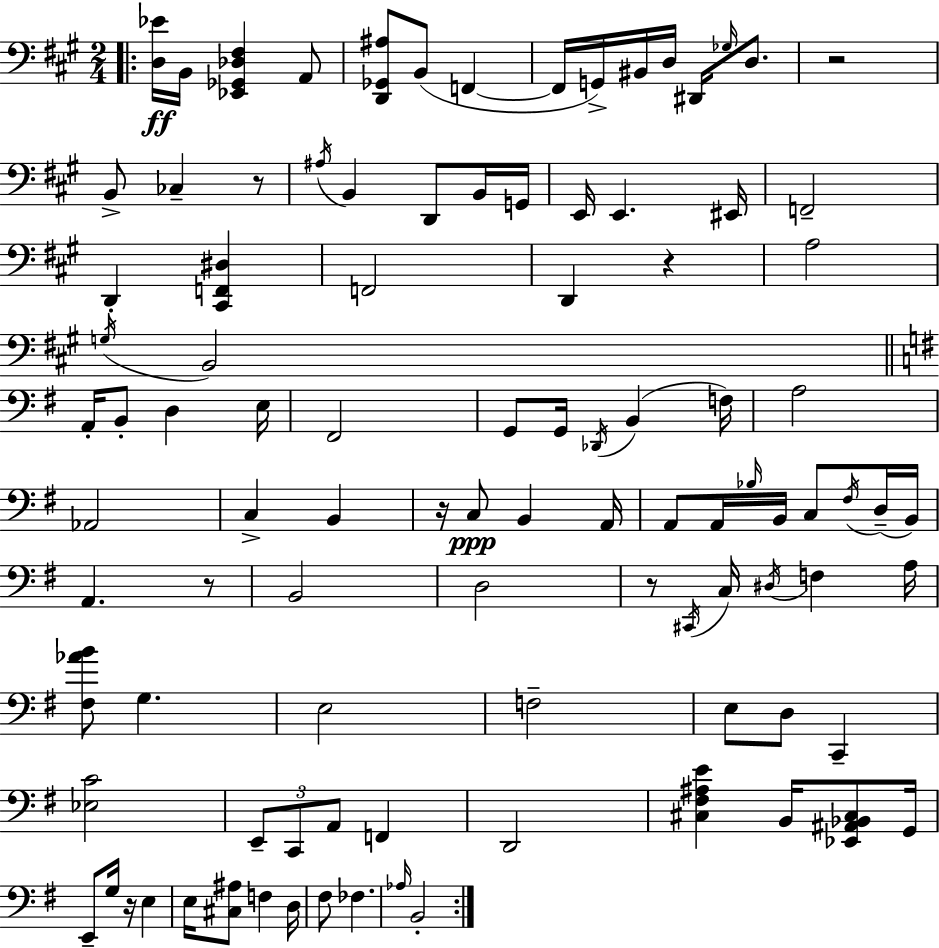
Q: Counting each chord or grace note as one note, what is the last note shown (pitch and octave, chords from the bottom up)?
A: B2